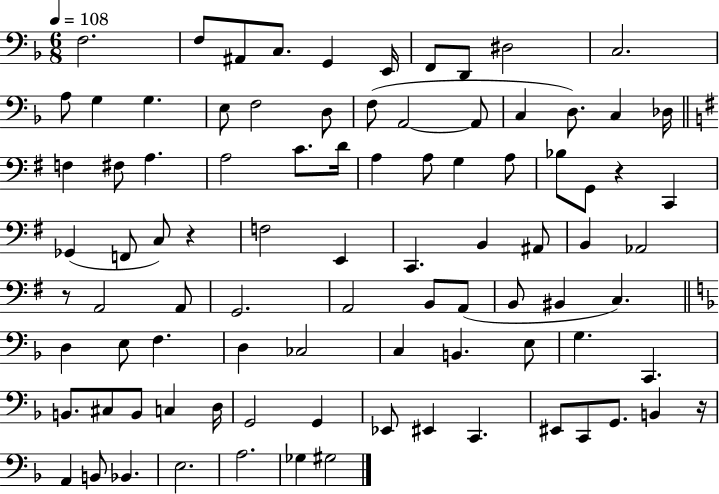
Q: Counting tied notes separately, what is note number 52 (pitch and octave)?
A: A2